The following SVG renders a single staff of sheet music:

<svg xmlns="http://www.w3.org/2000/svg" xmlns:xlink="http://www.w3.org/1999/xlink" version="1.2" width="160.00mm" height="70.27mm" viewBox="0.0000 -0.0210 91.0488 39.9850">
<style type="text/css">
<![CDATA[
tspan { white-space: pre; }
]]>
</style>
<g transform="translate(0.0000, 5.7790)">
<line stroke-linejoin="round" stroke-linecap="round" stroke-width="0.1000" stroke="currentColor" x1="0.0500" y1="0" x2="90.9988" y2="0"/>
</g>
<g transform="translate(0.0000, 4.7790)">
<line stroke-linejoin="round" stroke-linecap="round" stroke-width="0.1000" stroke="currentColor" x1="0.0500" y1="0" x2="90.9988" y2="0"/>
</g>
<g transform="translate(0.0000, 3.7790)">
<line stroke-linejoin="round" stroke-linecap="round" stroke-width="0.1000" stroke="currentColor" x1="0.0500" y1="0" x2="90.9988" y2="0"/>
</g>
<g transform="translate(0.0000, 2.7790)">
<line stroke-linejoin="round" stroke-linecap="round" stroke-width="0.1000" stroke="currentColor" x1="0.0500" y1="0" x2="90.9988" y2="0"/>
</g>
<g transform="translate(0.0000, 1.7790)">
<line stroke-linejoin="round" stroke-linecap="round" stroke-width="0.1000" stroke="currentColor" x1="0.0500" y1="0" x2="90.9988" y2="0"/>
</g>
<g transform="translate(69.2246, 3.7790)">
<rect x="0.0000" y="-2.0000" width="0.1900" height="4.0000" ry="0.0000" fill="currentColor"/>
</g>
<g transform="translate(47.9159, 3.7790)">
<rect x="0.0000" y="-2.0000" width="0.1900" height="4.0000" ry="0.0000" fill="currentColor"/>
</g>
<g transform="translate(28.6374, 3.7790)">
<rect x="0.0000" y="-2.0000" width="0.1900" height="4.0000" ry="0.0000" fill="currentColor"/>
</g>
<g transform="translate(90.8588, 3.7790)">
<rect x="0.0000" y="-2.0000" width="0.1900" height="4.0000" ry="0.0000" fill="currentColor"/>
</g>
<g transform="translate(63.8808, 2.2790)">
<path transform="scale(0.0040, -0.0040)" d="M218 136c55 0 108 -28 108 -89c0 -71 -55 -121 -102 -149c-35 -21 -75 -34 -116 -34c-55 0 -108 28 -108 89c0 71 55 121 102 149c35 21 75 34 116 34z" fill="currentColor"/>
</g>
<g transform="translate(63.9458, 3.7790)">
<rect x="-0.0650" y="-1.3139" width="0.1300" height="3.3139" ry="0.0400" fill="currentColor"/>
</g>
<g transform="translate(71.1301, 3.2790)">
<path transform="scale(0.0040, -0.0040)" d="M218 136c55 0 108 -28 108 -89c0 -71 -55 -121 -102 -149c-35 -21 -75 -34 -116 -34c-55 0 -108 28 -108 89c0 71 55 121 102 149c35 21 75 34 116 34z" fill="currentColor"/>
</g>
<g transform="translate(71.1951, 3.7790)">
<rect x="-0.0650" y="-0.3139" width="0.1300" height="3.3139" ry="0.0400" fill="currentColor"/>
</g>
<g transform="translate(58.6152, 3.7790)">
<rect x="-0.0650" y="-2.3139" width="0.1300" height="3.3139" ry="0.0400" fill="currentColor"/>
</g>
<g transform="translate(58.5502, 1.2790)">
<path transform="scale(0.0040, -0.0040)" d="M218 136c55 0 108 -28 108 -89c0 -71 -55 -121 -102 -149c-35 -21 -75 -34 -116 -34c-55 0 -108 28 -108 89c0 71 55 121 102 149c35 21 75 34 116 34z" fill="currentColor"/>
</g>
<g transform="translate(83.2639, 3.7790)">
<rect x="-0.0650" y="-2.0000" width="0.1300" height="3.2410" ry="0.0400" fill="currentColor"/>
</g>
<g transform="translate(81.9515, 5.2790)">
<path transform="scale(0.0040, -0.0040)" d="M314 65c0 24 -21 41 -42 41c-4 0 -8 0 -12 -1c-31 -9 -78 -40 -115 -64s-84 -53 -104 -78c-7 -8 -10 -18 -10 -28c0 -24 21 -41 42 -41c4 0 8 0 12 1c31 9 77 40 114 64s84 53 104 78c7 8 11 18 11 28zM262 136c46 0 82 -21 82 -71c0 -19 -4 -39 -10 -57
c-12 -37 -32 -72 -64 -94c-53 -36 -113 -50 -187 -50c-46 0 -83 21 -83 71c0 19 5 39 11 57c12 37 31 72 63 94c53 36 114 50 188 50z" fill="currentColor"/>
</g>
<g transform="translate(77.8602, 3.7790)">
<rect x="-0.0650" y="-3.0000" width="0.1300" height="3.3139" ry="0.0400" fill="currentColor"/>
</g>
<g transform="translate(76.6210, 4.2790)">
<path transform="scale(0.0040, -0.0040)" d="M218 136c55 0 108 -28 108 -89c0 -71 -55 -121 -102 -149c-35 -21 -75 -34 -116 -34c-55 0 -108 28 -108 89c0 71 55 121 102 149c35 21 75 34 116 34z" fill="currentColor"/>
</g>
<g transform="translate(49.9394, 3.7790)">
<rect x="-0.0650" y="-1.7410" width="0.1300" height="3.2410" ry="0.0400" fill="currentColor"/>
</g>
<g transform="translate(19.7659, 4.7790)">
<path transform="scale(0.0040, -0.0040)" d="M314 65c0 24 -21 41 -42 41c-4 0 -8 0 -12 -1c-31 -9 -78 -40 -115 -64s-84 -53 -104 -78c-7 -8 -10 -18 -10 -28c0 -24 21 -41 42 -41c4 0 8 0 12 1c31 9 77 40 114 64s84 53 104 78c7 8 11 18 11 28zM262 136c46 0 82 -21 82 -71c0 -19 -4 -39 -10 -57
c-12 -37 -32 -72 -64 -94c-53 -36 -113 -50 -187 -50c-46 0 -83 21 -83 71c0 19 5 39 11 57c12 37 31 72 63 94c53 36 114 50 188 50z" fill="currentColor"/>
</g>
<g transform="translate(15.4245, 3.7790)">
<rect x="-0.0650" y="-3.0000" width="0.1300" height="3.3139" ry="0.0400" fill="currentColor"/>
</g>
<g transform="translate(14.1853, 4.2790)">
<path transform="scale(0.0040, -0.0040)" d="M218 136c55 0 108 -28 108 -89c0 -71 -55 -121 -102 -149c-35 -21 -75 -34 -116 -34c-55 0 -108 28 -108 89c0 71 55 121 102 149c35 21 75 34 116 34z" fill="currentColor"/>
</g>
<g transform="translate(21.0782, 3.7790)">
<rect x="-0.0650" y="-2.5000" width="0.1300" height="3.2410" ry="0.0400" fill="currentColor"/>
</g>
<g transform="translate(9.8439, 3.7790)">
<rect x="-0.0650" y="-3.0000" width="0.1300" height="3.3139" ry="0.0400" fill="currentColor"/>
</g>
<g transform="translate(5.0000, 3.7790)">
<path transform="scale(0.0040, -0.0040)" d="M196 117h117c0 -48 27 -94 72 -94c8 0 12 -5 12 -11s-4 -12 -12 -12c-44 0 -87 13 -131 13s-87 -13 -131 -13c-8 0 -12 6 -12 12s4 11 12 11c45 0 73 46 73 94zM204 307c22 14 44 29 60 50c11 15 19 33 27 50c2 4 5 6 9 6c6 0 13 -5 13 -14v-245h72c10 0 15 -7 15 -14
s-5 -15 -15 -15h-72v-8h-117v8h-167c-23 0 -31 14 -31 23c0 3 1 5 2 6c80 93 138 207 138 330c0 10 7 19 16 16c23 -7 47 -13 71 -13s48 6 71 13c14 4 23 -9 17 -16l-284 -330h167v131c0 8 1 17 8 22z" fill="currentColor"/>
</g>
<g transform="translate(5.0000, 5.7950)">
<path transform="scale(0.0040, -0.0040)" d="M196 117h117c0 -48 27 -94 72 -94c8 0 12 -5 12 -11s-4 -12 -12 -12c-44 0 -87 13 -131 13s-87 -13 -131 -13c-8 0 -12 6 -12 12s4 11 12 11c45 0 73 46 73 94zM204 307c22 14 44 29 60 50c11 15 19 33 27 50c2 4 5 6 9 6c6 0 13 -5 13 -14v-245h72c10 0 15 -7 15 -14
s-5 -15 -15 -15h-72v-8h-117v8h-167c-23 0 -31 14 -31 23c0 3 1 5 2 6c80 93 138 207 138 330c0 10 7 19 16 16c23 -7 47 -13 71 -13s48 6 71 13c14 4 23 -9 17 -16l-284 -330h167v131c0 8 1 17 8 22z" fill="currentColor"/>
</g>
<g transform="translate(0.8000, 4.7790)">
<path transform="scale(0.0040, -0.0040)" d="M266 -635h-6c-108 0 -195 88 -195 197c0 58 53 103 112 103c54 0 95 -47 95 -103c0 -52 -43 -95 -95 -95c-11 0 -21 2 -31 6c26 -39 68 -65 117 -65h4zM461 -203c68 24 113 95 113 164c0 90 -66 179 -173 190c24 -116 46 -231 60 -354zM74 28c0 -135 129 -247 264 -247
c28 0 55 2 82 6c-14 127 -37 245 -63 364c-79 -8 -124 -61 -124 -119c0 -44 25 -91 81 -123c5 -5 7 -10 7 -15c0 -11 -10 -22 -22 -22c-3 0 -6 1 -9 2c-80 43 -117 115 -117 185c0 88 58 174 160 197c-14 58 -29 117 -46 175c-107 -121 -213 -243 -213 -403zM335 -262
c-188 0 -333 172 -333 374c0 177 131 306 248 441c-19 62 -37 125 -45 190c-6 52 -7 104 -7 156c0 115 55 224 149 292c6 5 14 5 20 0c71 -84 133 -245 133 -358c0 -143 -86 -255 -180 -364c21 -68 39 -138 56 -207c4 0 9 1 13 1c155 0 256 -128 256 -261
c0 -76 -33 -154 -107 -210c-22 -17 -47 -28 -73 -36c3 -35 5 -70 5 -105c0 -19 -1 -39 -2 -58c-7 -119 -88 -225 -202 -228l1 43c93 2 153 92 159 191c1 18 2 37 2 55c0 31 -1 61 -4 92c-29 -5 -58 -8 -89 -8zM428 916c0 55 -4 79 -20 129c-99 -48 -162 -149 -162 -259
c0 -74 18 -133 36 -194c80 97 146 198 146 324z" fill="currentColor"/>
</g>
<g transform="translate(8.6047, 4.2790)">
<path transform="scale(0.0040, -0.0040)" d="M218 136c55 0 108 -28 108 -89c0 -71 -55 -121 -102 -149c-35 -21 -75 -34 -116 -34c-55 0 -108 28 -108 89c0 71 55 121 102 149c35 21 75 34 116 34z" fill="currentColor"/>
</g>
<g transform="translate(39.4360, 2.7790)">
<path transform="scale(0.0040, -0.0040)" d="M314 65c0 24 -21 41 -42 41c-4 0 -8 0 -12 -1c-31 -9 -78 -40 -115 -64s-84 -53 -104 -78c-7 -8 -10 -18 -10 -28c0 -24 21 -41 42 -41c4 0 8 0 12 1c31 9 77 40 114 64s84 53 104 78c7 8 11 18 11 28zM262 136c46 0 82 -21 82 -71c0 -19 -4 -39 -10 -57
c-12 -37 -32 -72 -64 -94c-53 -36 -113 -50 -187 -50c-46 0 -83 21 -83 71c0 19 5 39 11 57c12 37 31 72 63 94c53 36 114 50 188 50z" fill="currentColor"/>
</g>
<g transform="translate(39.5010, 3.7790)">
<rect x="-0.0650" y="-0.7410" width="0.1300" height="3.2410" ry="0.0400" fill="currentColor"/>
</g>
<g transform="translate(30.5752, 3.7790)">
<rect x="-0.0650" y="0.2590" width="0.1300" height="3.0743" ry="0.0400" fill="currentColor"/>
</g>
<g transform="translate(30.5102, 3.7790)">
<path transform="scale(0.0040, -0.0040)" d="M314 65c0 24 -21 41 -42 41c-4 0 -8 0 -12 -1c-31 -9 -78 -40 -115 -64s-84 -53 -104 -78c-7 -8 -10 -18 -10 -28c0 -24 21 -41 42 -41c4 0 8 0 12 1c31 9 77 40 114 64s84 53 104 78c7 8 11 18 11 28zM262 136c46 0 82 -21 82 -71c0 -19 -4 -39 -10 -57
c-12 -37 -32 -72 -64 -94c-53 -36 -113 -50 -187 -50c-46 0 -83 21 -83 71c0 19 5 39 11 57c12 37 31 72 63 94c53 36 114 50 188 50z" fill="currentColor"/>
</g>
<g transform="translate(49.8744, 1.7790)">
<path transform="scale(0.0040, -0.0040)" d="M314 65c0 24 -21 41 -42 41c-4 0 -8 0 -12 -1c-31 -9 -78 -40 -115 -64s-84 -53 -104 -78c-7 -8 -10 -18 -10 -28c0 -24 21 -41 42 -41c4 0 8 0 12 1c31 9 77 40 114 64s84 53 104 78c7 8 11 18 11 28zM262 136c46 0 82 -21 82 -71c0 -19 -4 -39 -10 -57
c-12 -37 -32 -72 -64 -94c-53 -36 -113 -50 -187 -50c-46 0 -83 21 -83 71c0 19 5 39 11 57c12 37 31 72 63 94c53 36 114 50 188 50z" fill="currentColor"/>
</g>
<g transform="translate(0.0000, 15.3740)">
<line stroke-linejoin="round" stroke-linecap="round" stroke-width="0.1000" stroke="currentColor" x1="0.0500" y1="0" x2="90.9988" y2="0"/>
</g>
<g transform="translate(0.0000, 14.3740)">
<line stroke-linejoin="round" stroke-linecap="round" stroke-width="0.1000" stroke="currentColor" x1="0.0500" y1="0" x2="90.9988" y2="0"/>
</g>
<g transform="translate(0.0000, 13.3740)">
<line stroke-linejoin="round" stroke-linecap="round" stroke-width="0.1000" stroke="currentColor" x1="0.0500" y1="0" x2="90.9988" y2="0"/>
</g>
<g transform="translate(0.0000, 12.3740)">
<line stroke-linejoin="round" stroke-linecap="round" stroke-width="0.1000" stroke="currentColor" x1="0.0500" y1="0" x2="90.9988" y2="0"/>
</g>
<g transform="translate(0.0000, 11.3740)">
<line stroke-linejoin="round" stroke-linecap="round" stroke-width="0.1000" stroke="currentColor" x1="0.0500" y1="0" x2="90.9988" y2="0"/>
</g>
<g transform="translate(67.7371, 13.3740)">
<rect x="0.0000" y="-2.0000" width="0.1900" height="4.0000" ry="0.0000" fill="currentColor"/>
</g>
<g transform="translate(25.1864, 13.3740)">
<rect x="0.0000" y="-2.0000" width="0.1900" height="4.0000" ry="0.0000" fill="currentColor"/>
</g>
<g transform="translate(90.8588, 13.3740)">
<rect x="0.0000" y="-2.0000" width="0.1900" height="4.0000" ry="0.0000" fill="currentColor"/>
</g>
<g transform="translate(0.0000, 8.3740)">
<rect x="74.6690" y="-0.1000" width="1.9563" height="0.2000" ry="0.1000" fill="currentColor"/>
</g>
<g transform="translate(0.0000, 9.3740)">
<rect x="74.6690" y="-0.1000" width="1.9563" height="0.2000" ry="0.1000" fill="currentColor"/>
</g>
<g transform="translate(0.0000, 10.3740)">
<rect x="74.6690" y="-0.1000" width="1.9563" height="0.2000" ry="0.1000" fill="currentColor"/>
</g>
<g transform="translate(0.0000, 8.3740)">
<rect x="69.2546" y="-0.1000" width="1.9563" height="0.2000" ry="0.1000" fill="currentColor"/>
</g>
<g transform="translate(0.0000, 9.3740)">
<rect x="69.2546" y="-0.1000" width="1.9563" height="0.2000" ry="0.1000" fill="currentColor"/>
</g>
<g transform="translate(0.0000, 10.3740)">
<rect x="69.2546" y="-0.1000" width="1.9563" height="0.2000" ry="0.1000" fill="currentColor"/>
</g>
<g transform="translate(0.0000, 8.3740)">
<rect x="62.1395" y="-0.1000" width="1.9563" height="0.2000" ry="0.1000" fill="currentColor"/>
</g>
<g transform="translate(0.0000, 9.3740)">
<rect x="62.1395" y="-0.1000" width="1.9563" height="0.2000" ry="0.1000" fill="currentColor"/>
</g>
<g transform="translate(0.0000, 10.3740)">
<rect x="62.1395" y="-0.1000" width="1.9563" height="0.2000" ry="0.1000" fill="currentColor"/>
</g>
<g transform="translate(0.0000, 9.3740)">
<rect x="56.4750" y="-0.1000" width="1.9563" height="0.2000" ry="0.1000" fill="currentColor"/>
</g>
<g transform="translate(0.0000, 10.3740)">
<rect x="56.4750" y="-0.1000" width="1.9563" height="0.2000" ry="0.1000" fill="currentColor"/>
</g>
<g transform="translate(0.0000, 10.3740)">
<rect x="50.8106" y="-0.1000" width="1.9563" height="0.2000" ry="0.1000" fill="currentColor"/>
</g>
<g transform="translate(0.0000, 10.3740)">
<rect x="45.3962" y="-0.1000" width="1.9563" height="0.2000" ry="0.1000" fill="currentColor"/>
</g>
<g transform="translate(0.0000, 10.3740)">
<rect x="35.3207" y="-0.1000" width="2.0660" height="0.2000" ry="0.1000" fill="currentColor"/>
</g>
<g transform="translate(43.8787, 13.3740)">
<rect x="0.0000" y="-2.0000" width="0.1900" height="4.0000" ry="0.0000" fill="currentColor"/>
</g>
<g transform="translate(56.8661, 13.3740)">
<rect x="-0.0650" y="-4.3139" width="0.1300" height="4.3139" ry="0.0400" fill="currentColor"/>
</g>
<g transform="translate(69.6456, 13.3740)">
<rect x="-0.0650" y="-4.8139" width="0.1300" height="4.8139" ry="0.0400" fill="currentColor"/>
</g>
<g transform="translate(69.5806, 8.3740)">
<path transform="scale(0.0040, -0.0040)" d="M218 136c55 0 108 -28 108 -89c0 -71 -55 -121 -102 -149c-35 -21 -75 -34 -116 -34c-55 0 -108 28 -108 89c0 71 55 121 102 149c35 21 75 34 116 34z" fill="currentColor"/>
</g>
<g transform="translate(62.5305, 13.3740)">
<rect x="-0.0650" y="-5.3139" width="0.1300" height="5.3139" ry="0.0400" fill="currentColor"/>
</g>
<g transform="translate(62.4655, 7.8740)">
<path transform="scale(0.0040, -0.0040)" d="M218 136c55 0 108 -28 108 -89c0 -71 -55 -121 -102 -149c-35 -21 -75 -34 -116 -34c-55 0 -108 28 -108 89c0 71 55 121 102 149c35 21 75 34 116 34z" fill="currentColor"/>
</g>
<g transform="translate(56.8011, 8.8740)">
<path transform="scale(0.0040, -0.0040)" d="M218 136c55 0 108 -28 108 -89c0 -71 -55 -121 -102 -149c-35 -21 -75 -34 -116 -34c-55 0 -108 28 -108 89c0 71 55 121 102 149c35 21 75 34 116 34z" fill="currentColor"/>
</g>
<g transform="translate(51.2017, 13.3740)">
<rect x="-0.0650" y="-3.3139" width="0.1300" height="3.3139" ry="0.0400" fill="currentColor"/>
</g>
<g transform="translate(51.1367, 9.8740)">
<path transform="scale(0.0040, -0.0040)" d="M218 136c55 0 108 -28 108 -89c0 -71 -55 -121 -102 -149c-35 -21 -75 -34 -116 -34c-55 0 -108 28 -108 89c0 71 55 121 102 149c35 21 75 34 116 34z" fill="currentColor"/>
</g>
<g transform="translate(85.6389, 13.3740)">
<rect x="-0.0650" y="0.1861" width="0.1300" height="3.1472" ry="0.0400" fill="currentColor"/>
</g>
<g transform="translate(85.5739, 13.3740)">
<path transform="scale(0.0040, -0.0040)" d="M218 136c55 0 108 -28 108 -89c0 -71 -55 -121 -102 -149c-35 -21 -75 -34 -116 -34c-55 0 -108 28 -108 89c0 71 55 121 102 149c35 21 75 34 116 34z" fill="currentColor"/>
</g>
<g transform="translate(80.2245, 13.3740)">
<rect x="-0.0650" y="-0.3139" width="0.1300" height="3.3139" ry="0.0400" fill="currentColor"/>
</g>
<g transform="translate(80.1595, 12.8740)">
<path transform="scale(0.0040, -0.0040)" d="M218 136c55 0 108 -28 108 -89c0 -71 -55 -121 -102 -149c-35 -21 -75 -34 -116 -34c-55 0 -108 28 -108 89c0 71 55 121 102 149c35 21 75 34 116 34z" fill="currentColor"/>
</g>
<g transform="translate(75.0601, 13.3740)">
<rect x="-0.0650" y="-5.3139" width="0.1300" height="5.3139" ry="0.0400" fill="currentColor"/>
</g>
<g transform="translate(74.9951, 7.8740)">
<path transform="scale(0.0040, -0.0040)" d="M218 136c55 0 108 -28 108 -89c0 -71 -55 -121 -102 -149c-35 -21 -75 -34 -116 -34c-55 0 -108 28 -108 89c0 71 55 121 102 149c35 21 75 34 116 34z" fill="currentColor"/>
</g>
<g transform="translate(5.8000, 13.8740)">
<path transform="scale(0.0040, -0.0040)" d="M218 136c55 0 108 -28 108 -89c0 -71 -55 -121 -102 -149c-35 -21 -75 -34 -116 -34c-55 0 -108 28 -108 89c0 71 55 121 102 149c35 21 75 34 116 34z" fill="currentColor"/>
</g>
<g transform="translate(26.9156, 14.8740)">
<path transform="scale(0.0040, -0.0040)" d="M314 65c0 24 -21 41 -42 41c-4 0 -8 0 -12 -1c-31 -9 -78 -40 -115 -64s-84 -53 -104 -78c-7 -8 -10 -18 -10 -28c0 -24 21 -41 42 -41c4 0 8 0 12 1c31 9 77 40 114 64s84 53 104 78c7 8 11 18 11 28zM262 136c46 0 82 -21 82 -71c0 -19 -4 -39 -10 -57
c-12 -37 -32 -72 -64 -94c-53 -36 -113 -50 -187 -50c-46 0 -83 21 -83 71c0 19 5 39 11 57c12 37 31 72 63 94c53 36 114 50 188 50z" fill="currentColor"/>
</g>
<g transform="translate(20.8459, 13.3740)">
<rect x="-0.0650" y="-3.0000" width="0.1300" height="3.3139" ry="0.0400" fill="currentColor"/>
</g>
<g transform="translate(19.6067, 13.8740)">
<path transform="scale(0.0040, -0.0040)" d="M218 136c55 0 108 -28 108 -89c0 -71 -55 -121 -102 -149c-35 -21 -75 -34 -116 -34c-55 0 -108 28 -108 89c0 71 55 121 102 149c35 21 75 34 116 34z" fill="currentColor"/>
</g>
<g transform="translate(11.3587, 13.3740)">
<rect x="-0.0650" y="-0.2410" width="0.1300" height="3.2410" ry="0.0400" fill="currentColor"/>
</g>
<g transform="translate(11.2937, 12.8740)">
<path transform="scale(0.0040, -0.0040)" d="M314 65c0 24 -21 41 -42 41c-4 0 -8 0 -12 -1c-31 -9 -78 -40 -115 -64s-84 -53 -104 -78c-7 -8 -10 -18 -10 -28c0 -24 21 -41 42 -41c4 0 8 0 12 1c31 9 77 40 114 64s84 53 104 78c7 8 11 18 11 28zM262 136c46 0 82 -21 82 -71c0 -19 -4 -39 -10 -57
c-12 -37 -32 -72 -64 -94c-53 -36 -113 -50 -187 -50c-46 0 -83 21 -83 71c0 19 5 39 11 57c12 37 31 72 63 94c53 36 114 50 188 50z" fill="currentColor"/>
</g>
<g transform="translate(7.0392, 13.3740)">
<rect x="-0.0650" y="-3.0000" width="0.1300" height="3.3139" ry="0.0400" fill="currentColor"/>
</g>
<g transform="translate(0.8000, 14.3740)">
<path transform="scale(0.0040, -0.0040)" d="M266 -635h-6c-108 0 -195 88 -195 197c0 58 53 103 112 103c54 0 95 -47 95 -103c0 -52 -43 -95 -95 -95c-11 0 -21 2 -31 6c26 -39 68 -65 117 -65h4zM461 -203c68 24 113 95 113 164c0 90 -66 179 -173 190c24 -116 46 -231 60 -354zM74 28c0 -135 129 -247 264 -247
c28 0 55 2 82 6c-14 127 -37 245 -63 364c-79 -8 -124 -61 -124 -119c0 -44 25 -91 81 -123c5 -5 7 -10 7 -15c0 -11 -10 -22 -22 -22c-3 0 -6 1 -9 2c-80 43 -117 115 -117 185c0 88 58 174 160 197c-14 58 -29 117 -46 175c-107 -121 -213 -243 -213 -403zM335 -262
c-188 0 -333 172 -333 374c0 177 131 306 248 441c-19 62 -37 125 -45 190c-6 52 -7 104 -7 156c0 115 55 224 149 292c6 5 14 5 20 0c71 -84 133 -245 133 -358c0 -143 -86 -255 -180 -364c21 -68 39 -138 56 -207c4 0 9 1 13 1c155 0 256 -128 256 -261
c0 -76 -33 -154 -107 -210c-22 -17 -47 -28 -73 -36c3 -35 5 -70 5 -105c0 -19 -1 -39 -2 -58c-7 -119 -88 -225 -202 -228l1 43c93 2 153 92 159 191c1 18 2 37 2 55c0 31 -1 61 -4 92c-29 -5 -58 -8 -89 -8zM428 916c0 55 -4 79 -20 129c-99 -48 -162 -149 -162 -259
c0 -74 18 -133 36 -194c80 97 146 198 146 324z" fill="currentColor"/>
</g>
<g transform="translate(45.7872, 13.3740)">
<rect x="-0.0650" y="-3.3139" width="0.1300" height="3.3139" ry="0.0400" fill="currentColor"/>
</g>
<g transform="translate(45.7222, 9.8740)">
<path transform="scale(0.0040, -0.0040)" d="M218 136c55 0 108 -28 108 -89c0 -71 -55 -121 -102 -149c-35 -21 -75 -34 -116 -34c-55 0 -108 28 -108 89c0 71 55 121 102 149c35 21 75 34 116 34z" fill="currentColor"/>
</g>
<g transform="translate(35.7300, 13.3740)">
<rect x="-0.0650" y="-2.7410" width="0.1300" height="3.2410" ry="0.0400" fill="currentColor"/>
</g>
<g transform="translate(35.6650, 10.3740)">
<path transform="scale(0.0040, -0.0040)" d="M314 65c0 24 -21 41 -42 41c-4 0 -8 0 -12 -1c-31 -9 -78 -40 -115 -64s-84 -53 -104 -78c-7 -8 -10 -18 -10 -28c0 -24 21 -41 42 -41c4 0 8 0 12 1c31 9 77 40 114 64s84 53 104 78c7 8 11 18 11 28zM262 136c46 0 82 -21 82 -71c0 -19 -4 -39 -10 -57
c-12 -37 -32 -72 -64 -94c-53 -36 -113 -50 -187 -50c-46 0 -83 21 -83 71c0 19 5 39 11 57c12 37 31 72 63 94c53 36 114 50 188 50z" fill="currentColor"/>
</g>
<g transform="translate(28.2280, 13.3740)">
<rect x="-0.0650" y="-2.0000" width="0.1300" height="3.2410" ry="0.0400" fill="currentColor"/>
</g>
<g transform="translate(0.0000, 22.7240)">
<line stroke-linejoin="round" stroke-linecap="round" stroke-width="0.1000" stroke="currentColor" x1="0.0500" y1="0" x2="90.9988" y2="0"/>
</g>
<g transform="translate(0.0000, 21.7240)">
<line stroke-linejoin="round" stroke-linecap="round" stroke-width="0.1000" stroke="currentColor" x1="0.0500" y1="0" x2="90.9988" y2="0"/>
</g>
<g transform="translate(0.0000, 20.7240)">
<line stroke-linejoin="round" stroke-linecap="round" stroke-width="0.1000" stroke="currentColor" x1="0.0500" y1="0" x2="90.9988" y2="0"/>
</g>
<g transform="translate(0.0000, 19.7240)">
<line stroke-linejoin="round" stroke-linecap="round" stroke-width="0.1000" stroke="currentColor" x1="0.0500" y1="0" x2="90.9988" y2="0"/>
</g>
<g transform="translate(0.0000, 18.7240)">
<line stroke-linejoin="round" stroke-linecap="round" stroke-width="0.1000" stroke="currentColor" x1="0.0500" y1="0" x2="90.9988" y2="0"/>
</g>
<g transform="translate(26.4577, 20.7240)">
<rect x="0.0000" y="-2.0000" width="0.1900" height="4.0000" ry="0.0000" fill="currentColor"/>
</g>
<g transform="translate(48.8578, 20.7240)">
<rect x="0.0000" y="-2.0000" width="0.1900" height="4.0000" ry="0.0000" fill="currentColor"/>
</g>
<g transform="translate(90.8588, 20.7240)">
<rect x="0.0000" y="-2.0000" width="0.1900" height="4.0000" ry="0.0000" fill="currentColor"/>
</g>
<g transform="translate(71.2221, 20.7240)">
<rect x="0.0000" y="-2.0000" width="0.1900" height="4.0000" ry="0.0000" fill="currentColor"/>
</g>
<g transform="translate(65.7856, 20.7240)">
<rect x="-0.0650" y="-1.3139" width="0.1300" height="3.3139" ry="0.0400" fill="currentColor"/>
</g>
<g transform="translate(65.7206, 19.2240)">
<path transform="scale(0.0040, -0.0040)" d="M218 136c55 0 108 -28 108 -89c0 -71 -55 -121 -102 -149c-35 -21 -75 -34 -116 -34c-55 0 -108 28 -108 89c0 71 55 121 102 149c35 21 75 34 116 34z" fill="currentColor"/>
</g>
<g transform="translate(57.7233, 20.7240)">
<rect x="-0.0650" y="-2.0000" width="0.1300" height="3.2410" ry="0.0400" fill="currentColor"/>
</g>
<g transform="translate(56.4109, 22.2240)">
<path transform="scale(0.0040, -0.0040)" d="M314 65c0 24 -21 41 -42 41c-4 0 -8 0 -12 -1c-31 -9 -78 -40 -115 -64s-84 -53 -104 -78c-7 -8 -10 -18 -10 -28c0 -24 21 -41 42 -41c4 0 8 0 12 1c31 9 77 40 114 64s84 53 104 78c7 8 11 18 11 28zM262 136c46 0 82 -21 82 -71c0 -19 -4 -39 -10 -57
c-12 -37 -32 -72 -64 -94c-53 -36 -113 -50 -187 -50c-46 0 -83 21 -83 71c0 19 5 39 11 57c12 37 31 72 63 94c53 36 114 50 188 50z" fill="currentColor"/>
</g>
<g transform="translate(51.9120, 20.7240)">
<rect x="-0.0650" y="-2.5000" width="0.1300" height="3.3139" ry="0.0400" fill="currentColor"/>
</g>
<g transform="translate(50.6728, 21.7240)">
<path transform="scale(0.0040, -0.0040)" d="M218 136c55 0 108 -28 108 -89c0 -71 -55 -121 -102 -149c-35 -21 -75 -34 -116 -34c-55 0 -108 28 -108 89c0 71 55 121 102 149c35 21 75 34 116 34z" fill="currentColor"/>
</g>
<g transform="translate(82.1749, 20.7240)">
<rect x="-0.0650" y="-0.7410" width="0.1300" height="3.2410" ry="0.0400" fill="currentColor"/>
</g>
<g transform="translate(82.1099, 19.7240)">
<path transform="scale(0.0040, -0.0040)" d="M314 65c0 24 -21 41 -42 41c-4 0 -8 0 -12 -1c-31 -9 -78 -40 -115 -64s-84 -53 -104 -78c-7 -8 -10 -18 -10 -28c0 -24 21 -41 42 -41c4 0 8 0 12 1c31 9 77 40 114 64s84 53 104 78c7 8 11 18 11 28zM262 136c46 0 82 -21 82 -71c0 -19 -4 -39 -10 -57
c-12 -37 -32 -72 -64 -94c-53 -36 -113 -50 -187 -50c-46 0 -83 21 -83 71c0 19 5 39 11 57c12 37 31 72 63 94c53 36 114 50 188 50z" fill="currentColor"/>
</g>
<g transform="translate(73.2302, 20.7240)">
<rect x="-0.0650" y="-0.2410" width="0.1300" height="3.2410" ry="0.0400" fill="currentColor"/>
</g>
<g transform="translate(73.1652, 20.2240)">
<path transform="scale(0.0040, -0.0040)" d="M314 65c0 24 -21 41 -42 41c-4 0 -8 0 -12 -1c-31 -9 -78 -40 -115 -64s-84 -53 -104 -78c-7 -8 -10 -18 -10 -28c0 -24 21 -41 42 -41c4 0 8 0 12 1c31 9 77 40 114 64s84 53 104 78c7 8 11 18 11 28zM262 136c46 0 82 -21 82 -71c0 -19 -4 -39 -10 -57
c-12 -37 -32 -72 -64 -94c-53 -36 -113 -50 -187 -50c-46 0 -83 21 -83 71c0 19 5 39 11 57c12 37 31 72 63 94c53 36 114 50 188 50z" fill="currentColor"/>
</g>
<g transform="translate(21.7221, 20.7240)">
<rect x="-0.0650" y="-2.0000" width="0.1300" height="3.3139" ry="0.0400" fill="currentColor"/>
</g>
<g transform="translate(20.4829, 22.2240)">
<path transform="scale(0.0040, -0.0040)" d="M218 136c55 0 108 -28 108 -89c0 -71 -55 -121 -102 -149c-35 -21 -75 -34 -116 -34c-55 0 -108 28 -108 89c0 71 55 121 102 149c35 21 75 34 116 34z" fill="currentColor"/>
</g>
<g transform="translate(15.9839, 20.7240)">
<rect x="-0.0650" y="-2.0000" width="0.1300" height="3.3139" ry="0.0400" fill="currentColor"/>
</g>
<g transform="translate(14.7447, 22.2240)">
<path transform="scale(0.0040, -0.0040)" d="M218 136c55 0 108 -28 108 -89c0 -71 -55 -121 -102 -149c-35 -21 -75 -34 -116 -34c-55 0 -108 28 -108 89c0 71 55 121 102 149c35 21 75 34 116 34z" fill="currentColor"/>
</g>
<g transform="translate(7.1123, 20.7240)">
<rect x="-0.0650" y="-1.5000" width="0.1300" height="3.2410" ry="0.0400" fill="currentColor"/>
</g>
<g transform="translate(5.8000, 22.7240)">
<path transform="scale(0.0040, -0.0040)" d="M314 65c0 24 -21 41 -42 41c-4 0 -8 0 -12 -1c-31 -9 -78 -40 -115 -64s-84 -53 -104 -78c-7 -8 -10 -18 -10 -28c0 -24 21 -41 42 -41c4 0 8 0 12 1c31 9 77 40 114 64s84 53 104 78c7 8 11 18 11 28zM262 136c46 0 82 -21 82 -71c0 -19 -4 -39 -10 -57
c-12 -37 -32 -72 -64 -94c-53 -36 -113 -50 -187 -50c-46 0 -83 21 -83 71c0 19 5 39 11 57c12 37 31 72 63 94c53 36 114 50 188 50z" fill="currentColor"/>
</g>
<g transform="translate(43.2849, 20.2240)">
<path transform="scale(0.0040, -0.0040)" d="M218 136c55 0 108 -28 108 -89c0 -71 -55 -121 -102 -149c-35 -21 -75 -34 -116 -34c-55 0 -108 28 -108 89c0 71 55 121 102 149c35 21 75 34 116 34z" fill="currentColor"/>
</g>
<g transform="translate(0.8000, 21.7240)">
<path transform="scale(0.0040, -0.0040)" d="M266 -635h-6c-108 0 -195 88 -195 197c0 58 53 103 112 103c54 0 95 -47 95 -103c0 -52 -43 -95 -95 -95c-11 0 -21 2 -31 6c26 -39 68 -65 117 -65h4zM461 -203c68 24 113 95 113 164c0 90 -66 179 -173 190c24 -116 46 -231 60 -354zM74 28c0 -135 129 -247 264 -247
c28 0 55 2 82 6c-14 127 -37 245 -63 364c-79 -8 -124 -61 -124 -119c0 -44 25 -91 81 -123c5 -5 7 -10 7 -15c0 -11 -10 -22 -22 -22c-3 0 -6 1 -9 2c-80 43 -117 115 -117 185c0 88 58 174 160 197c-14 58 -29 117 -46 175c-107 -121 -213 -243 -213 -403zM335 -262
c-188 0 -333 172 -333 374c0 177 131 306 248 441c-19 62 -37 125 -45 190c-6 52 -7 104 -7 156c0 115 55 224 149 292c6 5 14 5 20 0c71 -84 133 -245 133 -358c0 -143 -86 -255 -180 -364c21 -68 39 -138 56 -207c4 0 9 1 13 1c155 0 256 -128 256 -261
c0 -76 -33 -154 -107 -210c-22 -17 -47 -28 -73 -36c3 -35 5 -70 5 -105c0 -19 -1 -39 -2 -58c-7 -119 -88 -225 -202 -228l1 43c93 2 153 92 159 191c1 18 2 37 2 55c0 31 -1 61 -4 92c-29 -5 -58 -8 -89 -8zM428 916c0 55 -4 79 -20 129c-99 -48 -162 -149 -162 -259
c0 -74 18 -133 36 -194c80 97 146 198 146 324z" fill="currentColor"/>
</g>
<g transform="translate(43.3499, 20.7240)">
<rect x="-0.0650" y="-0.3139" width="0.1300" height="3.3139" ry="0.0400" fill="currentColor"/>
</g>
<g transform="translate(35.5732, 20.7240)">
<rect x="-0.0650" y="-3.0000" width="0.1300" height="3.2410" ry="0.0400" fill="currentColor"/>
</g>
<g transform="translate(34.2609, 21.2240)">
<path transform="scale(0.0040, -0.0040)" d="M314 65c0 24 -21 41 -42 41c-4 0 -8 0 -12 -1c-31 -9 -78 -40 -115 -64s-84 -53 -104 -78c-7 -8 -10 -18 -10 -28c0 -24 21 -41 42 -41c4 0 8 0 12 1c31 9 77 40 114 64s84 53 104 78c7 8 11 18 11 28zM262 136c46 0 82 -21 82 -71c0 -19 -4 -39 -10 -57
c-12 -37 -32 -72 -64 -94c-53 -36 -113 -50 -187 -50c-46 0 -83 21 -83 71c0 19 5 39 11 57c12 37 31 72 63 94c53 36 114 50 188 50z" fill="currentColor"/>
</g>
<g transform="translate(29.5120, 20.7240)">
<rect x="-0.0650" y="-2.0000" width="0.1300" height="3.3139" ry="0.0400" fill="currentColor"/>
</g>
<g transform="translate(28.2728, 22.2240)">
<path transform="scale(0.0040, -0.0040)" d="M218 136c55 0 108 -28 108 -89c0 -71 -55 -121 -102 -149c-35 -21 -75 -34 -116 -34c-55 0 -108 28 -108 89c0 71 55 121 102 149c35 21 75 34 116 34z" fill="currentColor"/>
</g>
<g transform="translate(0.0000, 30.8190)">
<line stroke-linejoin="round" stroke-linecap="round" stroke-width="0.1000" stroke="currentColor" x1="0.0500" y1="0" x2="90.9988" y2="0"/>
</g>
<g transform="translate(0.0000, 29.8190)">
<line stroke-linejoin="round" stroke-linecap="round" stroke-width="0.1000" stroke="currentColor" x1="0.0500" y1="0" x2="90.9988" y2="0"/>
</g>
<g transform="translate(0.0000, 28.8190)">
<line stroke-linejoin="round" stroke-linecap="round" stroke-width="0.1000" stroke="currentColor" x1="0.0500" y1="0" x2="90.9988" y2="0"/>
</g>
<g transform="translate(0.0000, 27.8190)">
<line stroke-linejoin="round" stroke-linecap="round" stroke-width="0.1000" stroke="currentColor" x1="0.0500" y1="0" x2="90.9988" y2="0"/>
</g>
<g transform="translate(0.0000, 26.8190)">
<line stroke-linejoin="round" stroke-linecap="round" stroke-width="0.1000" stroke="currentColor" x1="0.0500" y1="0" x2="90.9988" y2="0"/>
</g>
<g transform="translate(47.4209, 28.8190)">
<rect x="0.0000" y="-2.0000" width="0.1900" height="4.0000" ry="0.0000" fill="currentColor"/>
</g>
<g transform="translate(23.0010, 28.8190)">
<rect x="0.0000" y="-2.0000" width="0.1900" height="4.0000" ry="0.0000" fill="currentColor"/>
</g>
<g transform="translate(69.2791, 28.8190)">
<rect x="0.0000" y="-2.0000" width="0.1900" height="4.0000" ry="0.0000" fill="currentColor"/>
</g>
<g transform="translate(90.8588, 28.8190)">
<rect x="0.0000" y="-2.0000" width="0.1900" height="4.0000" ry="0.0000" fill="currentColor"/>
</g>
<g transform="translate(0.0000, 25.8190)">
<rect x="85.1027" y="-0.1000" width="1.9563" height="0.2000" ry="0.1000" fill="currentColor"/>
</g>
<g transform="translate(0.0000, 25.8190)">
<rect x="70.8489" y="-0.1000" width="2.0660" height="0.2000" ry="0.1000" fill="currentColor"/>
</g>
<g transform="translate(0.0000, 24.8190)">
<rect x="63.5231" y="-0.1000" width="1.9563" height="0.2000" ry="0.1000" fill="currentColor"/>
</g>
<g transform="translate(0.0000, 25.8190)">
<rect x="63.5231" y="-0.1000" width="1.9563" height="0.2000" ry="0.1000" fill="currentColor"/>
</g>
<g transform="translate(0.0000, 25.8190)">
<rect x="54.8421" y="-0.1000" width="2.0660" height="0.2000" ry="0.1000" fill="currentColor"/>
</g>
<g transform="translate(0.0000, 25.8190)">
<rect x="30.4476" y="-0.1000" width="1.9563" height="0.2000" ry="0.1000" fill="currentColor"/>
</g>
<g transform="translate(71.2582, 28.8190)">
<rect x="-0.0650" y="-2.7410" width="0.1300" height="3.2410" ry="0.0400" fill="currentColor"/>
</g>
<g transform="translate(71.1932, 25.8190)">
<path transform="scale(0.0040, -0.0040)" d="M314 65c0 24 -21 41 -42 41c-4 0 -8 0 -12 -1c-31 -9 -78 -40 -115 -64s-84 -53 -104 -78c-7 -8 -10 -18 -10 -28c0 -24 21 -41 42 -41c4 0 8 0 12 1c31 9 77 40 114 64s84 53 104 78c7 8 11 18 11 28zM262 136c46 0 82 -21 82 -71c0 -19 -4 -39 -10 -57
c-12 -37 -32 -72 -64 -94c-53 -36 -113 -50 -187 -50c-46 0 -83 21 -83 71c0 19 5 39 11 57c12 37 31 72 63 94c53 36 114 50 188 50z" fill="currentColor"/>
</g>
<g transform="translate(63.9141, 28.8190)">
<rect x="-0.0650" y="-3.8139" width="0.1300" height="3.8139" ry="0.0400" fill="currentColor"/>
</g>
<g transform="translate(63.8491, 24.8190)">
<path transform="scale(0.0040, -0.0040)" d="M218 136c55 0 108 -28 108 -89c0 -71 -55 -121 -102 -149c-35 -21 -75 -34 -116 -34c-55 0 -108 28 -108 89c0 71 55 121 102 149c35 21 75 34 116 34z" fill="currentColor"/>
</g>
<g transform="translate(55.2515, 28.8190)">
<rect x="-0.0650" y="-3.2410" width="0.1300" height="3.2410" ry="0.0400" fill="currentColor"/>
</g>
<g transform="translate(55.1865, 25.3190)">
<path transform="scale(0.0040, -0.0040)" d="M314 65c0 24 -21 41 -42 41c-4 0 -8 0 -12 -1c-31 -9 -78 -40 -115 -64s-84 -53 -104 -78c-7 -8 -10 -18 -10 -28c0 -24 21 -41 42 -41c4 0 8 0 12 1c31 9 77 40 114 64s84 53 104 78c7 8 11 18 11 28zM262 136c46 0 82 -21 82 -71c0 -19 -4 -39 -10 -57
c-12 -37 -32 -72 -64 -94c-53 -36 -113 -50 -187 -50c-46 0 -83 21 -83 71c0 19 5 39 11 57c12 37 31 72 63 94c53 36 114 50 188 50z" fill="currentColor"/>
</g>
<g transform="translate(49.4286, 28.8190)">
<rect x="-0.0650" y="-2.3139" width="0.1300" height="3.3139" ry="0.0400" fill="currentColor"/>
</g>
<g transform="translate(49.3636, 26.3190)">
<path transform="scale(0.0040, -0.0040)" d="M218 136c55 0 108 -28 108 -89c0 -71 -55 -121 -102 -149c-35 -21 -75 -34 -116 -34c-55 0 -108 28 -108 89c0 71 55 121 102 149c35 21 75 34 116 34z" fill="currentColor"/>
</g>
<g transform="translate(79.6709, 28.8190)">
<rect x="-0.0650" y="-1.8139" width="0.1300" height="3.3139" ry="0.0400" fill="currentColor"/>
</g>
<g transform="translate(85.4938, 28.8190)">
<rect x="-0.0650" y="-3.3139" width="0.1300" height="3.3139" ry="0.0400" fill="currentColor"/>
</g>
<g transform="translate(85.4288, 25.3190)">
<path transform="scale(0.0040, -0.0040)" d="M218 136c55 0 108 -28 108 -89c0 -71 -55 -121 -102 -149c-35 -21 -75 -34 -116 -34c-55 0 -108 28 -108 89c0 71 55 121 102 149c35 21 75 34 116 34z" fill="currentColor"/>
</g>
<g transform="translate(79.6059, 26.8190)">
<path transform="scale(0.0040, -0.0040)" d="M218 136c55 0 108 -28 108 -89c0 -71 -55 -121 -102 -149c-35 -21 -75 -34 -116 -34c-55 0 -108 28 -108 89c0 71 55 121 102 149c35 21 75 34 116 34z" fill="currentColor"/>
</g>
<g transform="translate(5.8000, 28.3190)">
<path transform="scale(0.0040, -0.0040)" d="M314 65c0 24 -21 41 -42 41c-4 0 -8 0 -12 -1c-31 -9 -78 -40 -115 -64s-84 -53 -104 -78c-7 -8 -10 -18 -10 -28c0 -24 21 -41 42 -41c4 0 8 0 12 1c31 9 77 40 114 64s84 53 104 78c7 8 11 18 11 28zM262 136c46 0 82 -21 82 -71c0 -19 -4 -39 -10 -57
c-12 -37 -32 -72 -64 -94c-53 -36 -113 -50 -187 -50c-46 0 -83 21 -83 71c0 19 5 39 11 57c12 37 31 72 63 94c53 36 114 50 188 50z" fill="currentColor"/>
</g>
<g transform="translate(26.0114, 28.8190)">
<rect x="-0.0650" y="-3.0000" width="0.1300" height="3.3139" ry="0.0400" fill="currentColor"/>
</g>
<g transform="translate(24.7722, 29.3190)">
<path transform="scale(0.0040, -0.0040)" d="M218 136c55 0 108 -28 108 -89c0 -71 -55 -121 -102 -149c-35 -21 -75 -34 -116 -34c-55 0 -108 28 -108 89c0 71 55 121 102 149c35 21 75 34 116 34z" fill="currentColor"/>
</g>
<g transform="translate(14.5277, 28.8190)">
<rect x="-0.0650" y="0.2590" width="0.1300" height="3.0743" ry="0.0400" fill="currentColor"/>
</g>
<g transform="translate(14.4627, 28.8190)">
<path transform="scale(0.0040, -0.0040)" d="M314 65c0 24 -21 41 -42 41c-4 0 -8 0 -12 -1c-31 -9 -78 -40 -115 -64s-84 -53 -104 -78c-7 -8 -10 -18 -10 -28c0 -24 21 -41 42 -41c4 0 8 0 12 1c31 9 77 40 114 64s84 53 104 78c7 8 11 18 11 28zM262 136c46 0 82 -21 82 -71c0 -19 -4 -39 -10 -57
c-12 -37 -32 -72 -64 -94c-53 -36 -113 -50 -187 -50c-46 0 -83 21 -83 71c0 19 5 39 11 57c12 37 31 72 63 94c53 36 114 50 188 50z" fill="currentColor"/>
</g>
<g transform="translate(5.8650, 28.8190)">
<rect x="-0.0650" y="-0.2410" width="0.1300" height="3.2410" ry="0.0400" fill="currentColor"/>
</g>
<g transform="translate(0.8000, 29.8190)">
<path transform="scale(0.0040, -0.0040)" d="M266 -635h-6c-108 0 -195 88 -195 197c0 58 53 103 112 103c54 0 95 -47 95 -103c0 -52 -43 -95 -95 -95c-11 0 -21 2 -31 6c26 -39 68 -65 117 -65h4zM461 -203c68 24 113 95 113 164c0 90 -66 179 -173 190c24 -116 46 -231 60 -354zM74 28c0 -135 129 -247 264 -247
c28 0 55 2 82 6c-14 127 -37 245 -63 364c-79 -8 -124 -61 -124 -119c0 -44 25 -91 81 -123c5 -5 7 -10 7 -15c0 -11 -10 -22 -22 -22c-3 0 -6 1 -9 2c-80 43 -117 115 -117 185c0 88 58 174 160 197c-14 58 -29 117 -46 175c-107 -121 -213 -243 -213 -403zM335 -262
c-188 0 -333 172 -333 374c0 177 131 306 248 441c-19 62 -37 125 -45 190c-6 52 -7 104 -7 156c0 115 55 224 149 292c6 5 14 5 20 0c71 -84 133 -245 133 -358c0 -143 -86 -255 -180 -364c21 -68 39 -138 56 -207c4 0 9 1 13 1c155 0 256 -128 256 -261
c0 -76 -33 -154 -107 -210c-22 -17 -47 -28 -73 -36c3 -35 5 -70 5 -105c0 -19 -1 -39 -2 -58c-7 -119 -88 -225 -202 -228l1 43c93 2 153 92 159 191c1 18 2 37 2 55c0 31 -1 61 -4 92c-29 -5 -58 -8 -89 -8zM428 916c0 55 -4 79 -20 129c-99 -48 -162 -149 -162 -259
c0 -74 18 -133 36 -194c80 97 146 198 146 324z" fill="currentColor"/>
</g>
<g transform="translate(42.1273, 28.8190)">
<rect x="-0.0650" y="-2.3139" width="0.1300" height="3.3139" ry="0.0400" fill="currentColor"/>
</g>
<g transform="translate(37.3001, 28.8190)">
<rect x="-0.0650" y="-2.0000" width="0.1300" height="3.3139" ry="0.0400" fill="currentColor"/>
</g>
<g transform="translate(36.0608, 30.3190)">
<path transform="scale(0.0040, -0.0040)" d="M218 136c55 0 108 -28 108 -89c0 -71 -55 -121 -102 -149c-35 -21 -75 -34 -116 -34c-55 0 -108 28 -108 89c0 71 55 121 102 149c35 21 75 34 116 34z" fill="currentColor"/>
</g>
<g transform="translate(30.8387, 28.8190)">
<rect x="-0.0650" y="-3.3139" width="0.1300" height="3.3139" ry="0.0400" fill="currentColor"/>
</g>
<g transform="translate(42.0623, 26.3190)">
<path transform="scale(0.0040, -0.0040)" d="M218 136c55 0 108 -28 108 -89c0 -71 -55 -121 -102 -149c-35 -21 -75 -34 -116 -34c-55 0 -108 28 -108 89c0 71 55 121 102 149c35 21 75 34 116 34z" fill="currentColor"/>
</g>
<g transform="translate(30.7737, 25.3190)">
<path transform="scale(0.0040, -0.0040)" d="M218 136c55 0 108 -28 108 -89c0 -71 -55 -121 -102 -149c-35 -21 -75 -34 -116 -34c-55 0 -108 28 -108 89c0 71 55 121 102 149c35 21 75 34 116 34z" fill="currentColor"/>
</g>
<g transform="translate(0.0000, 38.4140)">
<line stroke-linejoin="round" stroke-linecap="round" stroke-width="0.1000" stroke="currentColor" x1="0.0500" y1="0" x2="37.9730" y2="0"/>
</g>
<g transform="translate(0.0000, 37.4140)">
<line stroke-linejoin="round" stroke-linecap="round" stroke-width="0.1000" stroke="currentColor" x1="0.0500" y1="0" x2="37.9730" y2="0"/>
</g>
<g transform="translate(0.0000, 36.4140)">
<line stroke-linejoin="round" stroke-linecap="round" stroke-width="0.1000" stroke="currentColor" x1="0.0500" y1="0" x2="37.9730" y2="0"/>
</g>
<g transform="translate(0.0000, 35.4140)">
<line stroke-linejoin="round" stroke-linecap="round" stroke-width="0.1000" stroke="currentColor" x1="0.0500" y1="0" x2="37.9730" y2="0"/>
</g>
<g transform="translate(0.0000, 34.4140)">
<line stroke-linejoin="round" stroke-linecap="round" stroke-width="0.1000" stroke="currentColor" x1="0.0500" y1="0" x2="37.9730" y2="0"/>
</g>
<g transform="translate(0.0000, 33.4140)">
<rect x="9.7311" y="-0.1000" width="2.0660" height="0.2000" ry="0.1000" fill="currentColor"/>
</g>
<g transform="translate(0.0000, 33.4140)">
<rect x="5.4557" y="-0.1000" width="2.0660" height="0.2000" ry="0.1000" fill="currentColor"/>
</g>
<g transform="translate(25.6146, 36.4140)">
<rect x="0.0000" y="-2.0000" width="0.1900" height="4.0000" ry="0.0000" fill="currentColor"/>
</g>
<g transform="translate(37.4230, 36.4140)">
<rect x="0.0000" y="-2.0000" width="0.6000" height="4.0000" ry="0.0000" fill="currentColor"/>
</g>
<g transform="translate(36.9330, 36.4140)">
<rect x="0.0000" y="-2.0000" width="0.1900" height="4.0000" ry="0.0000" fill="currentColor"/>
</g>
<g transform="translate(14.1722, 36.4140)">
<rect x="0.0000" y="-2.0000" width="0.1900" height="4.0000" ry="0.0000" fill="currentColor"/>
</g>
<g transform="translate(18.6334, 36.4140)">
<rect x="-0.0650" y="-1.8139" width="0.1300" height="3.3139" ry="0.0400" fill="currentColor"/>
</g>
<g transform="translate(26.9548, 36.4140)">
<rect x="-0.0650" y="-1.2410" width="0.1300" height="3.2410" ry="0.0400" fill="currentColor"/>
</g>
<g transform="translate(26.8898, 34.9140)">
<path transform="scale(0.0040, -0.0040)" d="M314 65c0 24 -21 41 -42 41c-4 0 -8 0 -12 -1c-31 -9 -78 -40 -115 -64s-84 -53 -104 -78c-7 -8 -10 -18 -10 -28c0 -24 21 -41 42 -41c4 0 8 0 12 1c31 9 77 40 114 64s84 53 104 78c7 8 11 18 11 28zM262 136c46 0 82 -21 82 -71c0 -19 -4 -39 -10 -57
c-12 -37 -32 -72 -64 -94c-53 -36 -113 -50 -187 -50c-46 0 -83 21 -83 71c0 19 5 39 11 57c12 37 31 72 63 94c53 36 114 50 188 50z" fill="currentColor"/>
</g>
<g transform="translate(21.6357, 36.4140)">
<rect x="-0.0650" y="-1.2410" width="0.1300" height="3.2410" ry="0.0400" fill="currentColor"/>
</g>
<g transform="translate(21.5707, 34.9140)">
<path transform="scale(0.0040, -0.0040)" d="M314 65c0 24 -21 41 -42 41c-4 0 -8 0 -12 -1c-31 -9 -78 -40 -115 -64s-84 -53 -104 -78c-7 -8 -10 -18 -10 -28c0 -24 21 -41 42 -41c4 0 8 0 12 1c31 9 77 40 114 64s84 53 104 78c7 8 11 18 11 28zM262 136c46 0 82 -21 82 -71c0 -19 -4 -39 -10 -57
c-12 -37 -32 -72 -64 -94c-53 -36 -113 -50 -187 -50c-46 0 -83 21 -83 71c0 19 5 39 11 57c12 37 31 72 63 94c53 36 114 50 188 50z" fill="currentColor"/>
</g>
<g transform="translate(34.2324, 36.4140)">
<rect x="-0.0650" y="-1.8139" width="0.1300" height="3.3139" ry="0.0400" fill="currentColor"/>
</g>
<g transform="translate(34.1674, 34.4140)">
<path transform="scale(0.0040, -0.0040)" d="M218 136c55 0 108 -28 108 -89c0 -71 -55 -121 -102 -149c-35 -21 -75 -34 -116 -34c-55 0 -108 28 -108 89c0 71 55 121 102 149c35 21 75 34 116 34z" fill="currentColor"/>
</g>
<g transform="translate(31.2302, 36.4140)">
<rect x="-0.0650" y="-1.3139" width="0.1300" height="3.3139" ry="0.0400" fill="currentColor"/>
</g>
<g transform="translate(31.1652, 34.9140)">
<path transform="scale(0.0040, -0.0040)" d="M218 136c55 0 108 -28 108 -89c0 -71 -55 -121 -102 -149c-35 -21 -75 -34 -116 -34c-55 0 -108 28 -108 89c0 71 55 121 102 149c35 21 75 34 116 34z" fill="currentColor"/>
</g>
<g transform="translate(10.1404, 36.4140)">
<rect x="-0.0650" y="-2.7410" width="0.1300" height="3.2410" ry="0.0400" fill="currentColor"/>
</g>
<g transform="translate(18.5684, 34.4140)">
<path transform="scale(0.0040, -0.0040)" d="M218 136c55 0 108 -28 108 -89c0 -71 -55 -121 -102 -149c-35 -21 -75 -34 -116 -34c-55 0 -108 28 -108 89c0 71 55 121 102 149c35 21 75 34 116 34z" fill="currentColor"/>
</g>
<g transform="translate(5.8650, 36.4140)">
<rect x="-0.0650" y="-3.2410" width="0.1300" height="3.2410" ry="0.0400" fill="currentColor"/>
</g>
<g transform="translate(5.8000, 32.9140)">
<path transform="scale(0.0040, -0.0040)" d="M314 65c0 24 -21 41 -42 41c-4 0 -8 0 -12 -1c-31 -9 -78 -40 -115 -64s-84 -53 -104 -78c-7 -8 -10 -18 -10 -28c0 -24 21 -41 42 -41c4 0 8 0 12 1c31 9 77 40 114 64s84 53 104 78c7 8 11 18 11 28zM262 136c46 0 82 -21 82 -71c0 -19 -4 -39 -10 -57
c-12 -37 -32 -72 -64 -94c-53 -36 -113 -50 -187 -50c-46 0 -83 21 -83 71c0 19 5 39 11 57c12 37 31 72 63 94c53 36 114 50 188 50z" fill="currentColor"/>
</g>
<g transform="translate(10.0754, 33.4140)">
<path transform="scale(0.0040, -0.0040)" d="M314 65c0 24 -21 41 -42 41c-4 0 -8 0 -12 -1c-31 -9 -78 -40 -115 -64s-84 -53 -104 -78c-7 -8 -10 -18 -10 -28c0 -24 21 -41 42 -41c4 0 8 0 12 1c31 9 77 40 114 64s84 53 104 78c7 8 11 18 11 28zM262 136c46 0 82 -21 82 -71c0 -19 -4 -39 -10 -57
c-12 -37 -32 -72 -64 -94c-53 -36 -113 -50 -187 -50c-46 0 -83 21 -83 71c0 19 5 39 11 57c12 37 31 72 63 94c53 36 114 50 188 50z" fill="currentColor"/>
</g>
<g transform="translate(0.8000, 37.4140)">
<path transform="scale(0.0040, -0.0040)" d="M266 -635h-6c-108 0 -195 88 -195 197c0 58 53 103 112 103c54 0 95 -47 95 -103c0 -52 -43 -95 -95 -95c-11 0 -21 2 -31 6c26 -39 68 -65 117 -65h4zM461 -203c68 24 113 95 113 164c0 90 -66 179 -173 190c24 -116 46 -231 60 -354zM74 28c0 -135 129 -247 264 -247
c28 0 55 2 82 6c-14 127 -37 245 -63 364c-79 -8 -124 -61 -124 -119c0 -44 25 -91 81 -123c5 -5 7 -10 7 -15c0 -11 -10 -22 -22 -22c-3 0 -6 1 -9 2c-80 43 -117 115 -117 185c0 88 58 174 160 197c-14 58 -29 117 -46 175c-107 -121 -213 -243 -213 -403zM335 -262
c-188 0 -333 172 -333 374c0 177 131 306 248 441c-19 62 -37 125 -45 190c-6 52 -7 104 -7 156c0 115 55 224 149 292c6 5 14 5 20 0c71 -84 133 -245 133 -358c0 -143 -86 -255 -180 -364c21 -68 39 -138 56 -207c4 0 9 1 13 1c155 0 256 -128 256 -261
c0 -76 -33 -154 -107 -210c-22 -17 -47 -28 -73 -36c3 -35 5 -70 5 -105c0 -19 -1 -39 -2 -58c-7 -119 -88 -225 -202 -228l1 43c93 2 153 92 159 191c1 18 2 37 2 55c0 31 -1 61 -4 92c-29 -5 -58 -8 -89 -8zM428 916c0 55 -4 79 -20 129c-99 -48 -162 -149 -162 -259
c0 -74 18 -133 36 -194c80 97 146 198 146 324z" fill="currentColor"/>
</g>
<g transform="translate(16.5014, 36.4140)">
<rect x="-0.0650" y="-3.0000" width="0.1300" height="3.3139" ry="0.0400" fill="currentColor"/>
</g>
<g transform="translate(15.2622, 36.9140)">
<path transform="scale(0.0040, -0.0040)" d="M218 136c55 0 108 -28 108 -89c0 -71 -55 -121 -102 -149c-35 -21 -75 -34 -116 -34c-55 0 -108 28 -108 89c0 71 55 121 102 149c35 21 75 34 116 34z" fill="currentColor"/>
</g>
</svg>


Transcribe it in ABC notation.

X:1
T:
M:4/4
L:1/8
K:C
A2 A2 G4 | B4 d4 | f4 g2 e2 | c2 A2 F4 |
A2 c4 A2 | F4 a4 | b2 b2 d'2 f'2 | e'2 f'2 c2 B2 |
E4 F2 F2 | F2 A4 c2 | G2 F4 e2 | c4 d4 |
c4 B4 | A2 b2 F2 g2 | g2 b4 c'2 | a4 f2 b2 |
b4 a4 | A2 f2 e4 | e4 e2 f2 |]